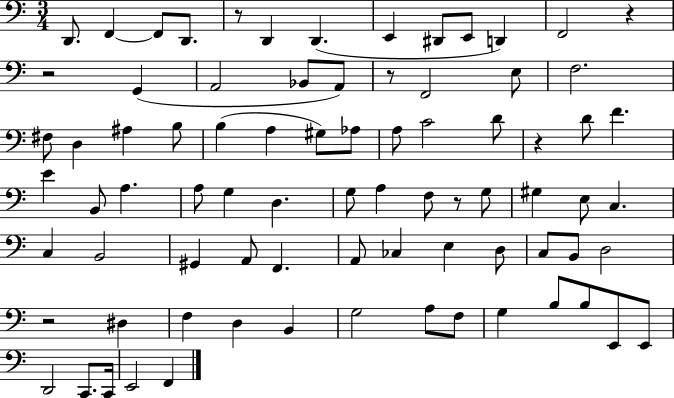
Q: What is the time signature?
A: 3/4